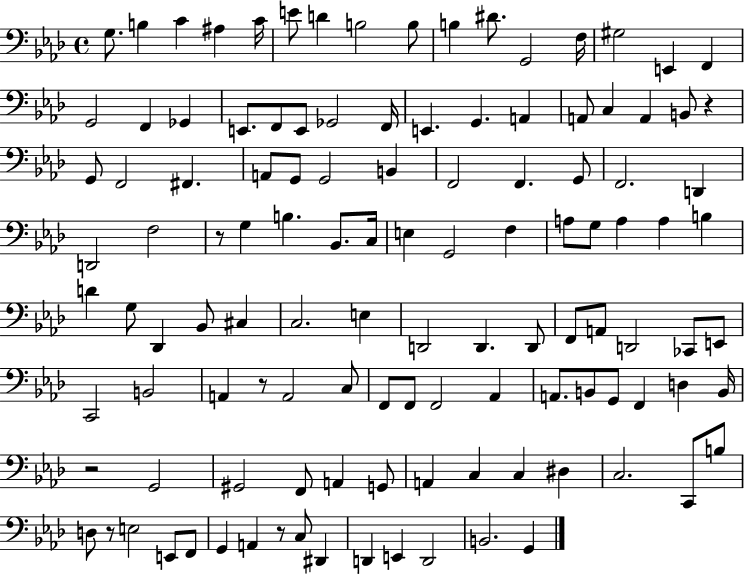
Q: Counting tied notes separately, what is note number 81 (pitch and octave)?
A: Ab2